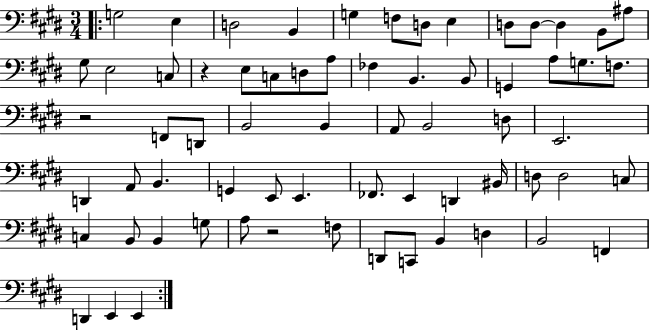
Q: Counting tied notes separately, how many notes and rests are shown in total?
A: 66